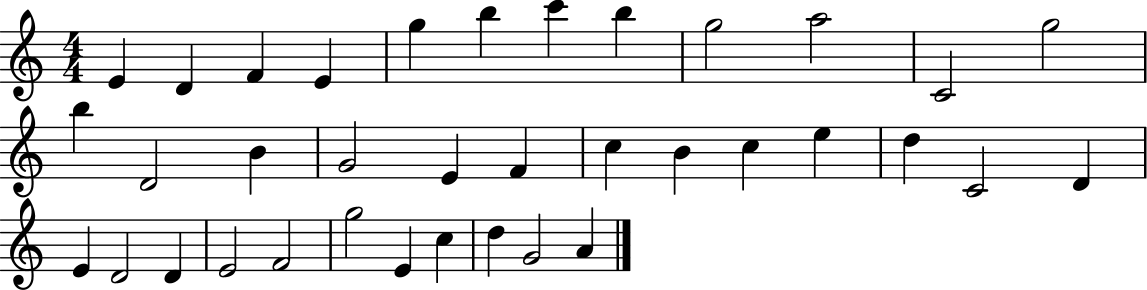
X:1
T:
M:4/4
L:1/8
K:C
E2 D2 F2 E2 | g2 b2 c'2 b2 | g4 a4 | C4 g4 |
b2 D4 B2 | G4 E2 F2 | c2 B2 c2 e2 | d2 C4 D2 |
E2 D4 D2 | E4 F4 | g4 E2 c2 | d2 G4 A2 |]